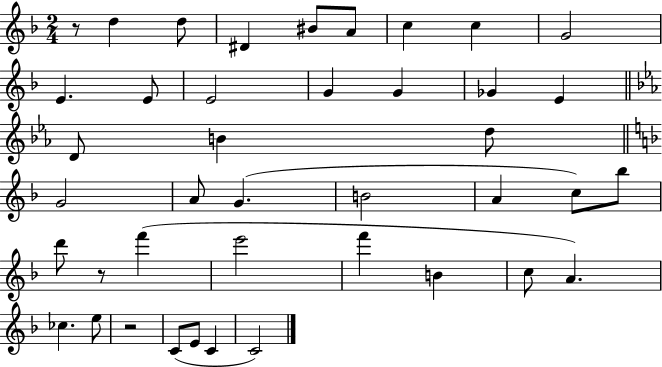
X:1
T:
M:2/4
L:1/8
K:F
z d2 d | ^D2 ^B A | c2 c2 | G4 |
E3 E | E4 | G2 G2 | _G2 E2 ||
K:Eb
D =B2 d ||
K:F
G4 | A (G3 | =B4 | A2 c) b |
d' z (f'2 | e'4 | f'2 =B2 | c A3) |
_c3 e | z4 | (C E C2 | C4) |]